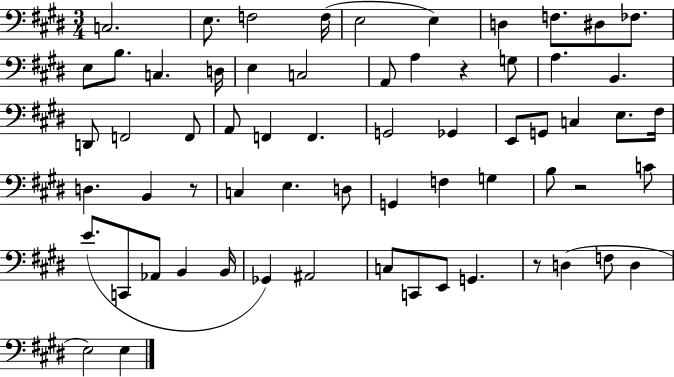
{
  \clef bass
  \numericTimeSignature
  \time 3/4
  \key e \major
  c2. | e8. f2 f16( | e2 e4) | d4 f8. dis8 fes8. | \break e8 b8. c4. d16 | e4 c2 | a,8 a4 r4 g8 | a4. b,4. | \break d,8 f,2 f,8 | a,8 f,4 f,4. | g,2 ges,4 | e,8 g,8 c4 e8. fis16 | \break d4. b,4 r8 | c4 e4. d8 | g,4 f4 g4 | b8 r2 c'8 | \break e'8.( c,8 aes,8 b,4 b,16 | ges,4) ais,2 | c8 c,8 e,8 g,4. | r8 d4( f8 d4 | \break e2) e4 | \bar "|."
}